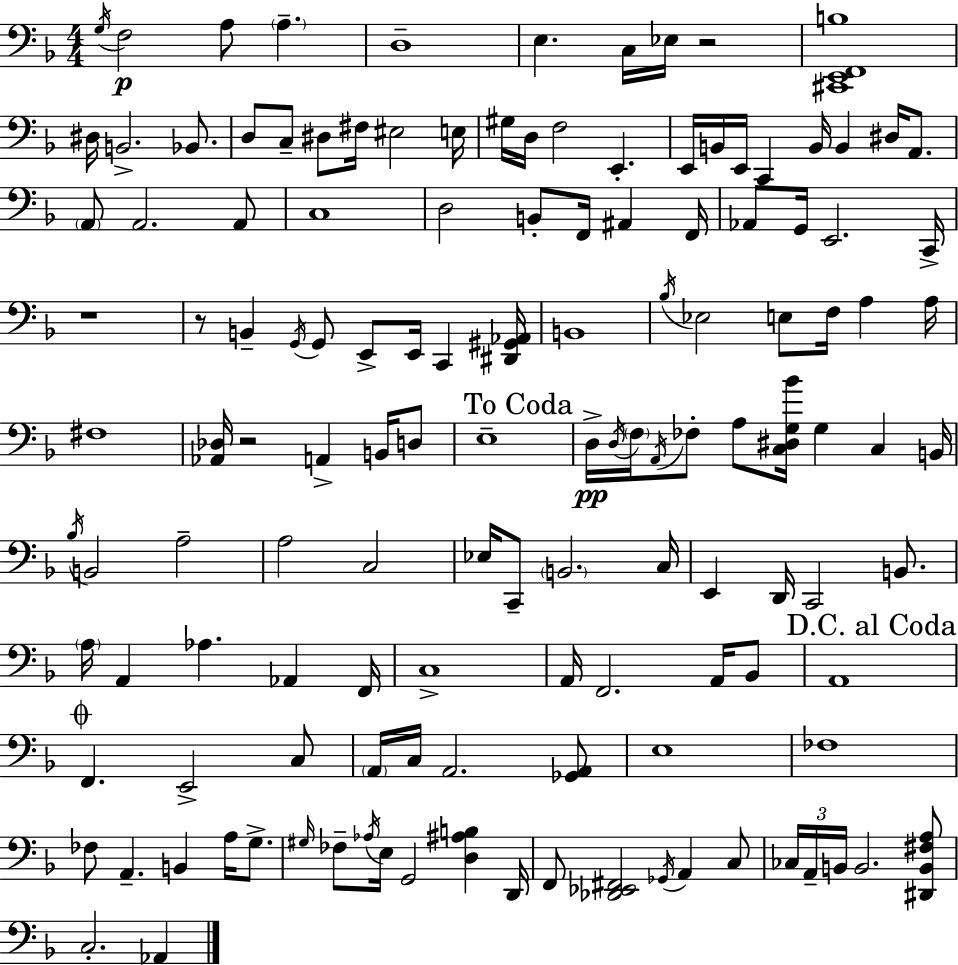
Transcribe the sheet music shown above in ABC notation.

X:1
T:
M:4/4
L:1/8
K:Dm clef=bass
{/G,/2} !p!F,4 A, !tenuto!A,3 | !tenuto!D,8 | E,3 C,/2 _E,/2 z4 | [^C,,E,,F,,=B,]8 |
^D,/2 !accent!=B,,6 _B,,3/2 | D, !tenuto!C, ^D, ^F,/2 ^E,4 =E,/2 | ^G,/2 D,/2 F,4 .E,,3 | E,,/2 =B,,/2 E,,/2 C,,2 =B,,/2 =B,,2 ^D,/2 A,,3/2 |
A,, A,,6 A,, | C,8 | D,4 .=B,, F,,/2 ^A,,2 F,,/2 | _A,, G,,/2 E,,6 !accent!C,,/2 |
z8 | z !tenuto!=B,,2 {/G,,/2} G,, !accent!E,, E,,/2 C,,2 [^D,,^G,,_A,,]/2 | =B,,8 | {/B,/2} _E,4 =E, F,/2 A,2 A,/2 |
^F,8 | [_A,,_D,]/2 z4 !accent!=A,,2 =B,,/2 =D, | !tenuto!E,8 "^To Coda"| !pp!!accent!D,/2 {/D,/2} F,/2 {/A,,/2} ._F, A, [C,^D,G,B]/2 G,2 C,2 =B,,/2 |
{/B,/2} =B,,4 !tenuto!A,4 | A,4 C,4 | _E,/2 !tenuto!C,, =B,,6 C,/2 | E,,2 D,,/2 C,,4 =B,,3/2 |
A,/2 A,,2 _A,3 _A,,2 F,,/2 | !accent!C,8 | A,,/2 F,,6 A,,/2 B,, | A,,8 "^D.C. al Coda"|
!coda!F,,3 !accent!E,,4 C, | A,,/2 C,/2 A,,6 [_G,,A,,] | E,8 | _F,8 |
_F, !tenuto!A,,3 =B,,2 A,/2 !accent!G,3/2 | {^G,/2} !tenuto!_F, {/_A,/2} E,/2 =G,,4 [D,^A,=B,]2 D,,/2 | F,, [_D,,_E,,^F,,]4 {/_G,,/2} A,,2 C, | (3_C,/2 !tenuto!A,,/2 =B,,/2 =B,,6 [^D,,=B,,^F,A,] |
.C,6 _A,,2 |]